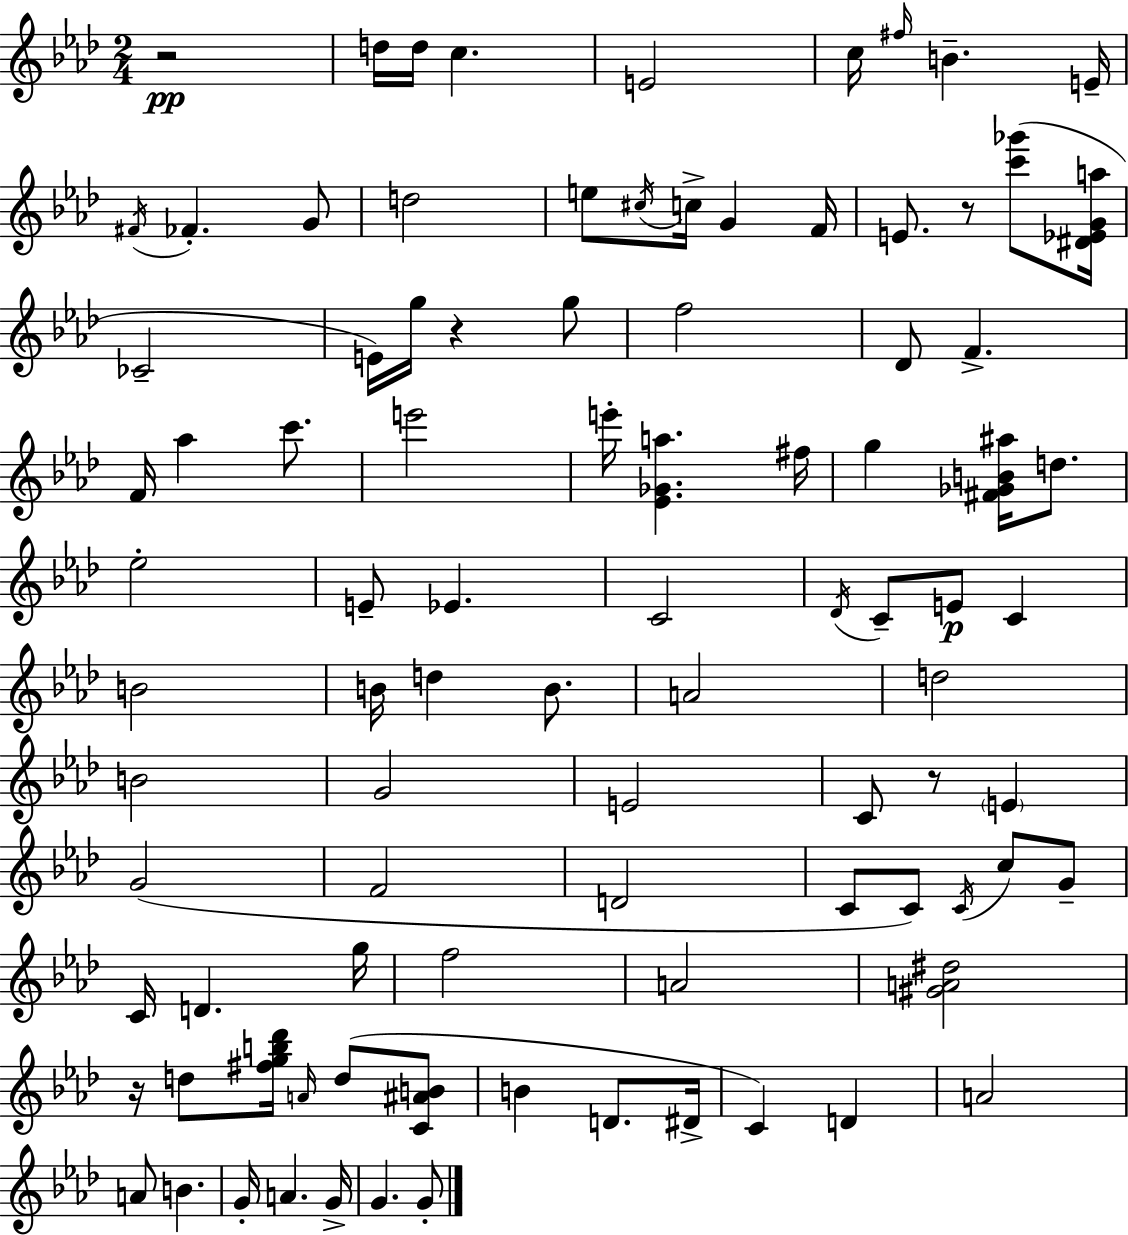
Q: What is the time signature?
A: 2/4